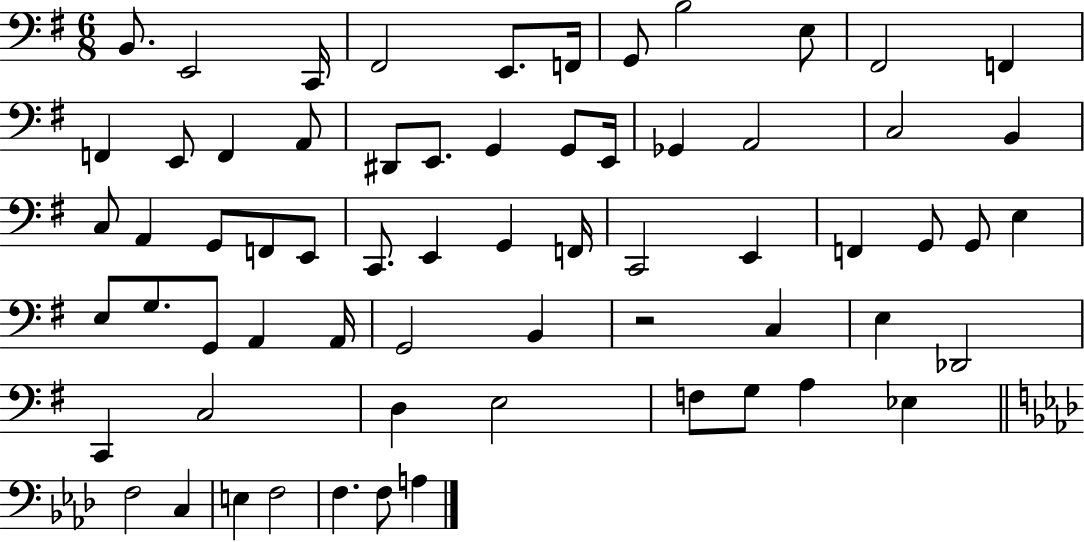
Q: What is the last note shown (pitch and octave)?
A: A3